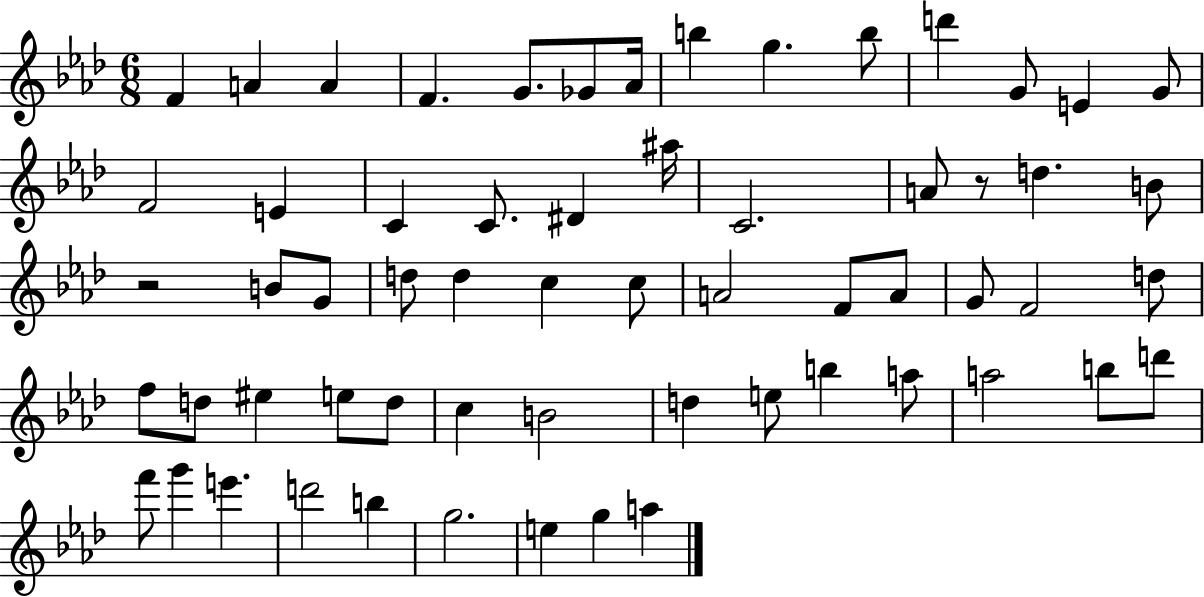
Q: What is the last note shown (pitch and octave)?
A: A5